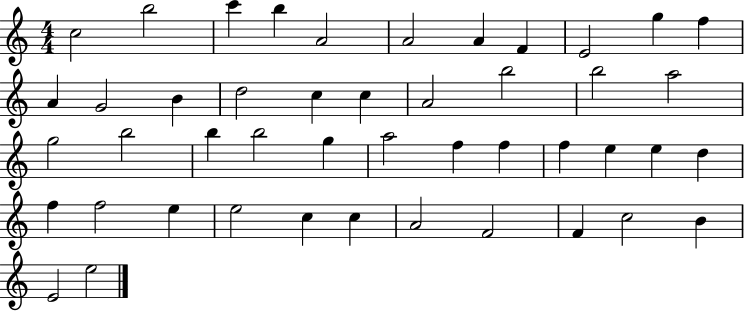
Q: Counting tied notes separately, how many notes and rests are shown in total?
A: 46